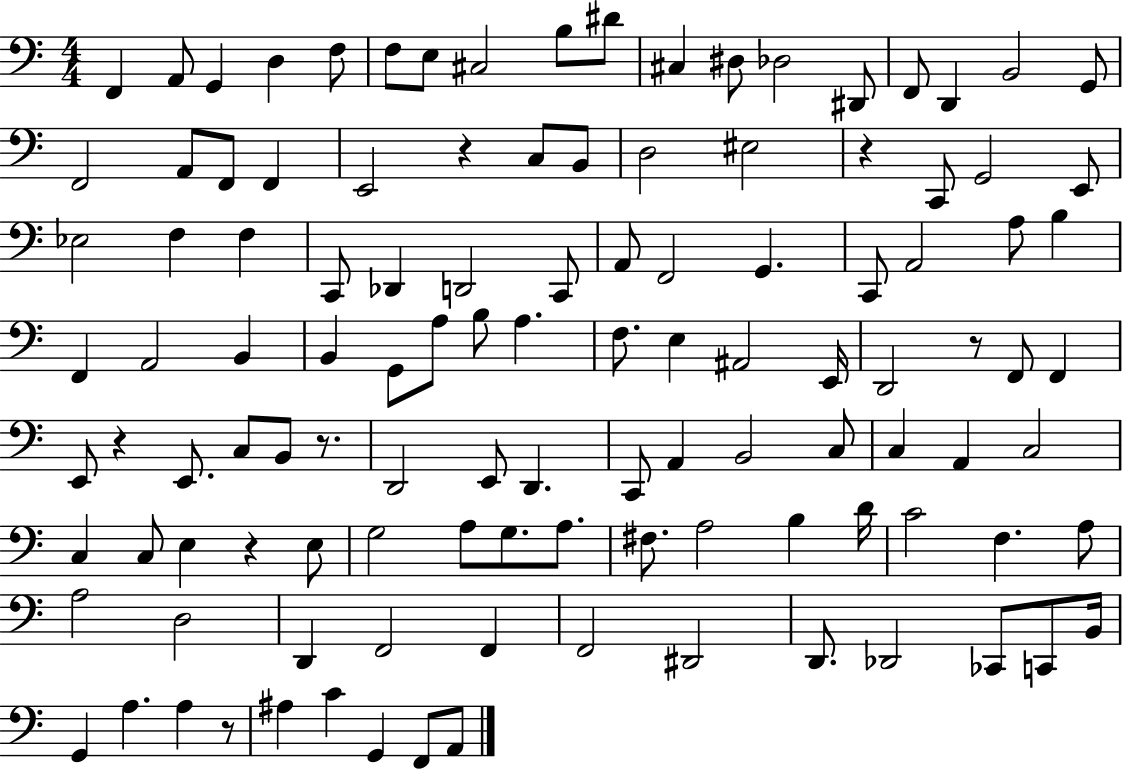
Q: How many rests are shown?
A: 7